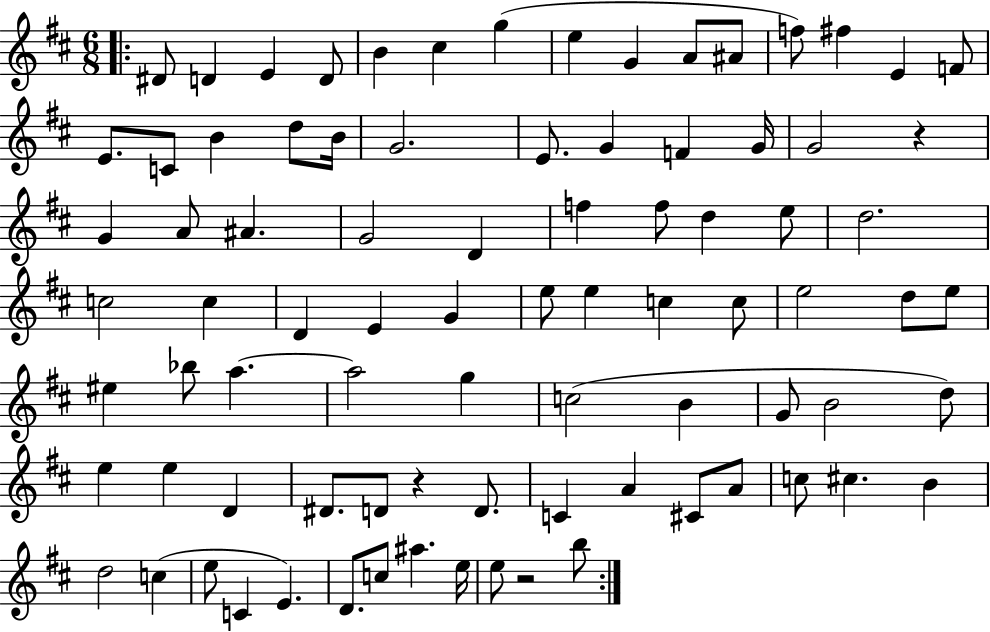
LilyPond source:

{
  \clef treble
  \numericTimeSignature
  \time 6/8
  \key d \major
  \repeat volta 2 { \bar ".|:" dis'8 d'4 e'4 d'8 | b'4 cis''4 g''4( | e''4 g'4 a'8 ais'8 | f''8) fis''4 e'4 f'8 | \break e'8. c'8 b'4 d''8 b'16 | g'2. | e'8. g'4 f'4 g'16 | g'2 r4 | \break g'4 a'8 ais'4. | g'2 d'4 | f''4 f''8 d''4 e''8 | d''2. | \break c''2 c''4 | d'4 e'4 g'4 | e''8 e''4 c''4 c''8 | e''2 d''8 e''8 | \break eis''4 bes''8 a''4.~ | a''2 g''4 | c''2( b'4 | g'8 b'2 d''8) | \break e''4 e''4 d'4 | dis'8. d'8 r4 d'8. | c'4 a'4 cis'8 a'8 | c''8 cis''4. b'4 | \break d''2 c''4( | e''8 c'4 e'4.) | d'8. c''8 ais''4. e''16 | e''8 r2 b''8 | \break }
}